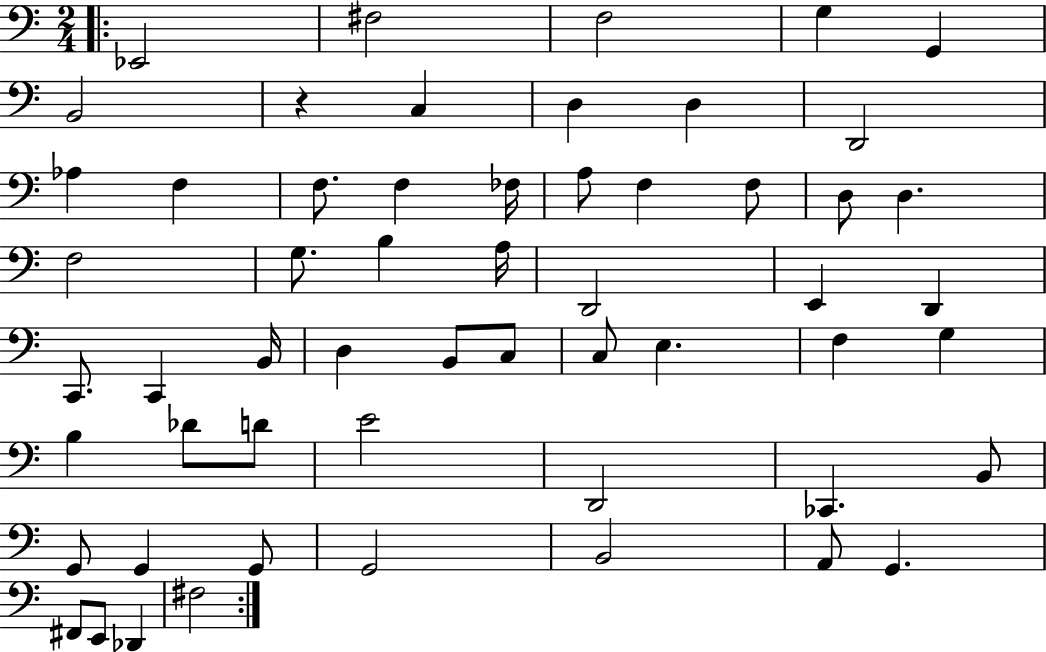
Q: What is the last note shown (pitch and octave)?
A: F#3